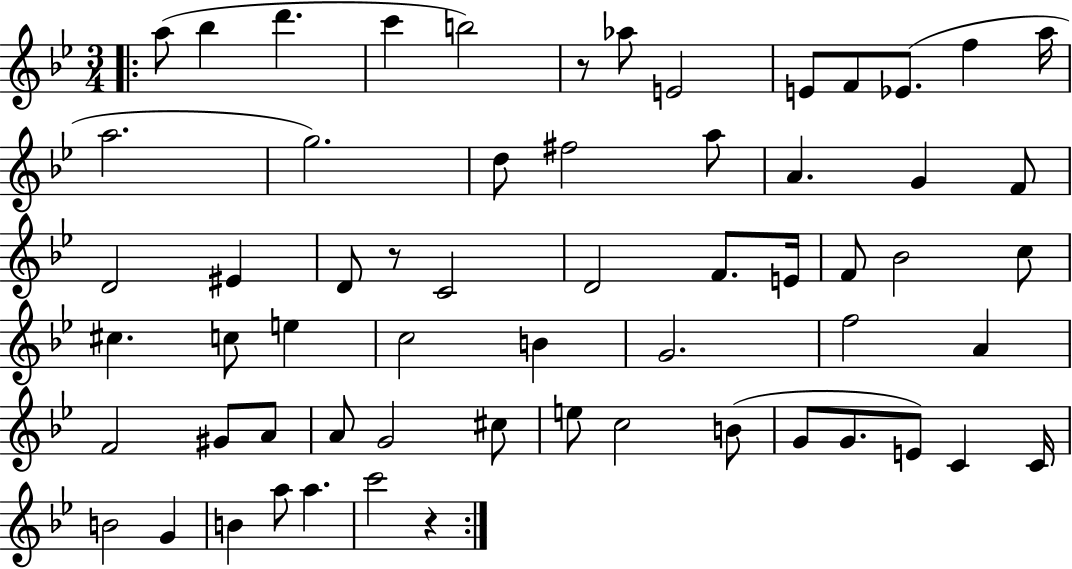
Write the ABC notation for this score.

X:1
T:
M:3/4
L:1/8
K:Bb
|: (a b2 d'3 | c'2 =b4) | z _a =E4 | =E F (_E3/2 f2 a/2 |
a6 | g6) | d ^f4 a | A3 G2 F |
D4 ^E2 | D z C4 | D4 F3/2 =E/2 | F B4 c |
^c3 =c =e2 | c4 =B2 | G6 | f4 A2 |
F4 ^G A | A G4 ^c | =e c4 (=B | G G3/2 =E) C2 C/2 |
=B4 G2 | =B2 a a3 | c'4 z2 :|